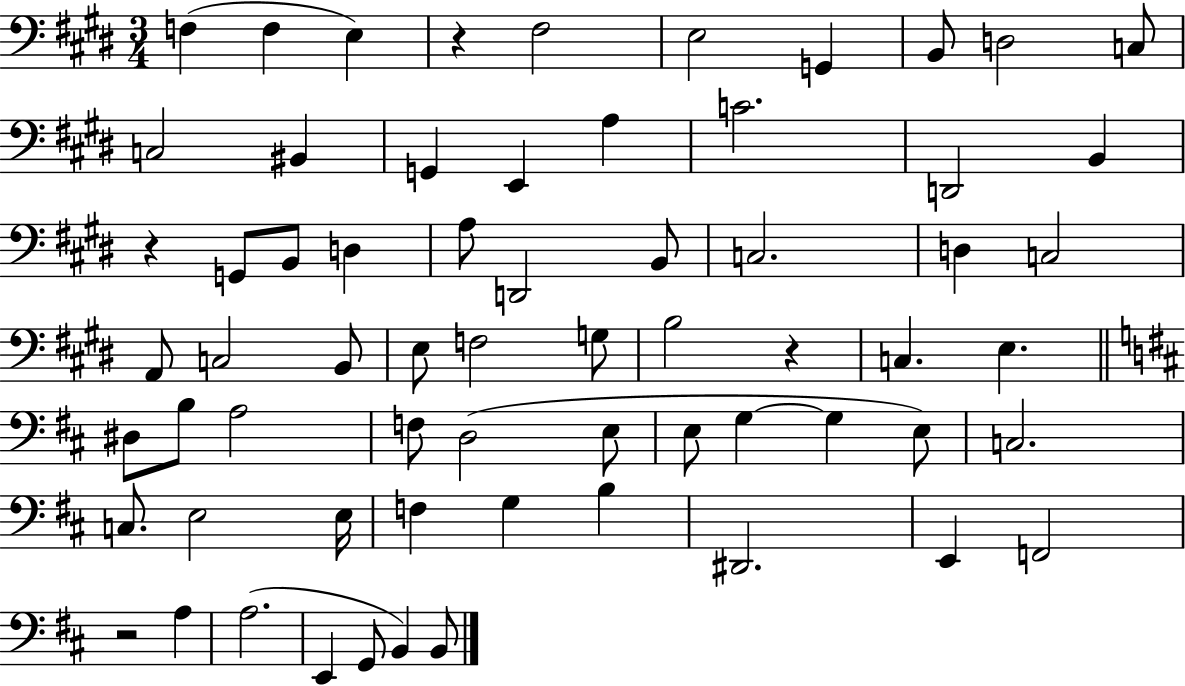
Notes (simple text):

F3/q F3/q E3/q R/q F#3/h E3/h G2/q B2/e D3/h C3/e C3/h B#2/q G2/q E2/q A3/q C4/h. D2/h B2/q R/q G2/e B2/e D3/q A3/e D2/h B2/e C3/h. D3/q C3/h A2/e C3/h B2/e E3/e F3/h G3/e B3/h R/q C3/q. E3/q. D#3/e B3/e A3/h F3/e D3/h E3/e E3/e G3/q G3/q E3/e C3/h. C3/e. E3/h E3/s F3/q G3/q B3/q D#2/h. E2/q F2/h R/h A3/q A3/h. E2/q G2/e B2/q B2/e